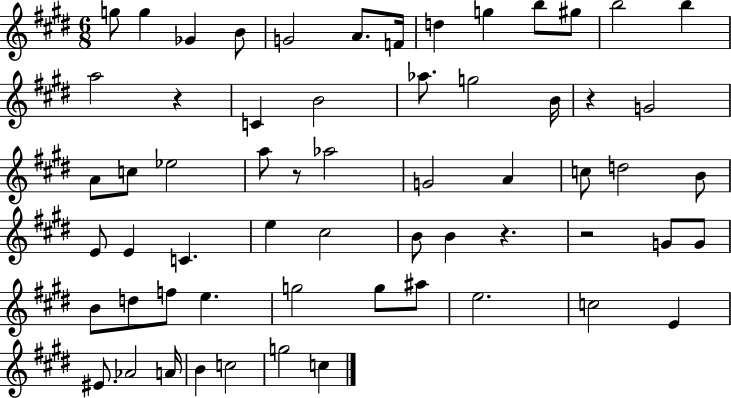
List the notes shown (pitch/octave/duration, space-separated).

G5/e G5/q Gb4/q B4/e G4/h A4/e. F4/s D5/q G5/q B5/e G#5/e B5/h B5/q A5/h R/q C4/q B4/h Ab5/e. G5/h B4/s R/q G4/h A4/e C5/e Eb5/h A5/e R/e Ab5/h G4/h A4/q C5/e D5/h B4/e E4/e E4/q C4/q. E5/q C#5/h B4/e B4/q R/q. R/h G4/e G4/e B4/e D5/e F5/e E5/q. G5/h G5/e A#5/e E5/h. C5/h E4/q E#4/e. Ab4/h A4/s B4/q C5/h G5/h C5/q